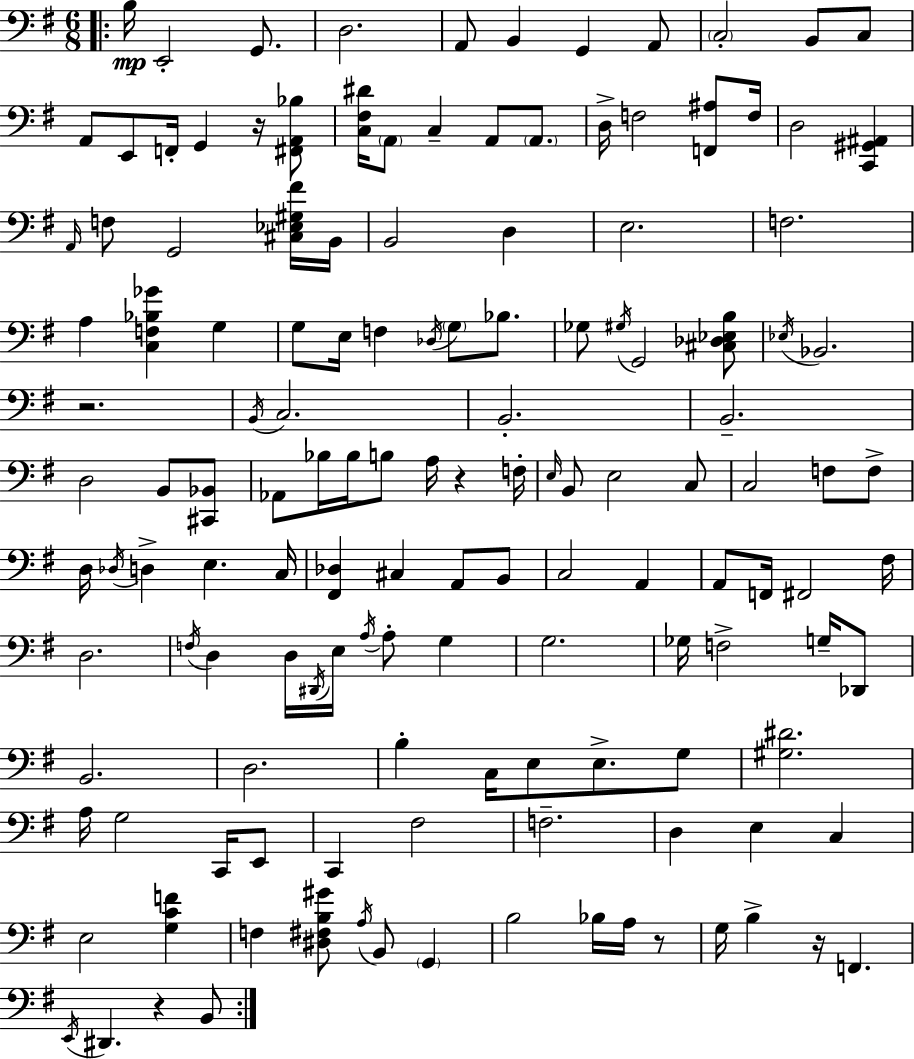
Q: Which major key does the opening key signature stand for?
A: G major